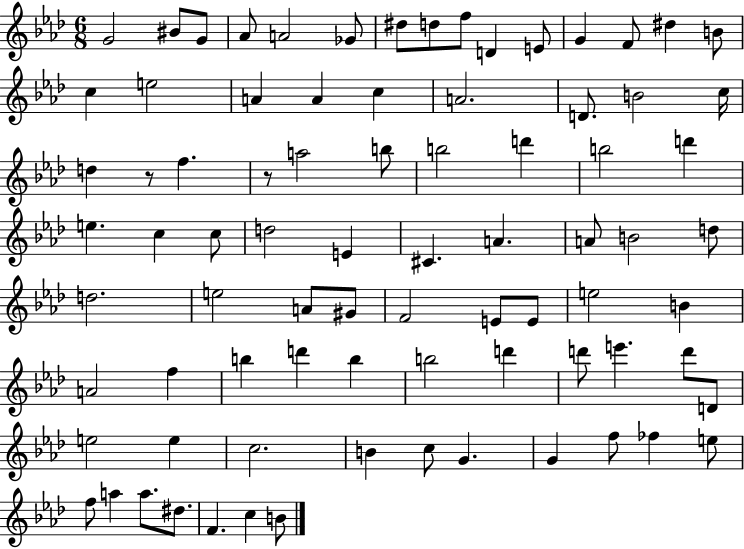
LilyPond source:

{
  \clef treble
  \numericTimeSignature
  \time 6/8
  \key aes \major
  g'2 bis'8 g'8 | aes'8 a'2 ges'8 | dis''8 d''8 f''8 d'4 e'8 | g'4 f'8 dis''4 b'8 | \break c''4 e''2 | a'4 a'4 c''4 | a'2. | d'8. b'2 c''16 | \break d''4 r8 f''4. | r8 a''2 b''8 | b''2 d'''4 | b''2 d'''4 | \break e''4. c''4 c''8 | d''2 e'4 | cis'4. a'4. | a'8 b'2 d''8 | \break d''2. | e''2 a'8 gis'8 | f'2 e'8 e'8 | e''2 b'4 | \break a'2 f''4 | b''4 d'''4 b''4 | b''2 d'''4 | d'''8 e'''4. d'''8 d'8 | \break e''2 e''4 | c''2. | b'4 c''8 g'4. | g'4 f''8 fes''4 e''8 | \break f''8 a''4 a''8. dis''8. | f'4. c''4 b'8 | \bar "|."
}